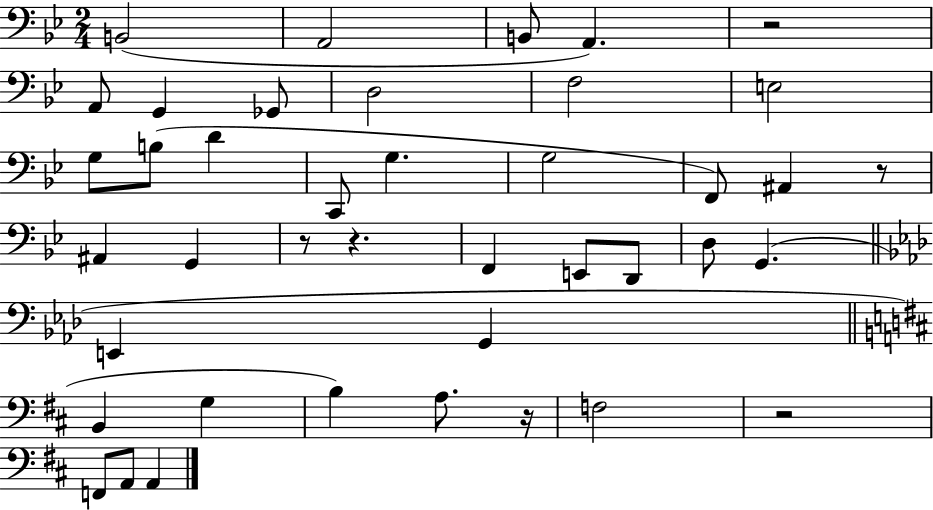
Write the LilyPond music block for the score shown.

{
  \clef bass
  \numericTimeSignature
  \time 2/4
  \key bes \major
  b,2( | a,2 | b,8 a,4.) | r2 | \break a,8 g,4 ges,8 | d2 | f2 | e2 | \break g8 b8( d'4 | c,8 g4. | g2 | f,8) ais,4 r8 | \break ais,4 g,4 | r8 r4. | f,4 e,8 d,8 | d8 g,4.( | \break \bar "||" \break \key f \minor e,4 g,4 | \bar "||" \break \key d \major b,4 g4 | b4) a8. r16 | f2 | r2 | \break f,8 a,8 a,4 | \bar "|."
}